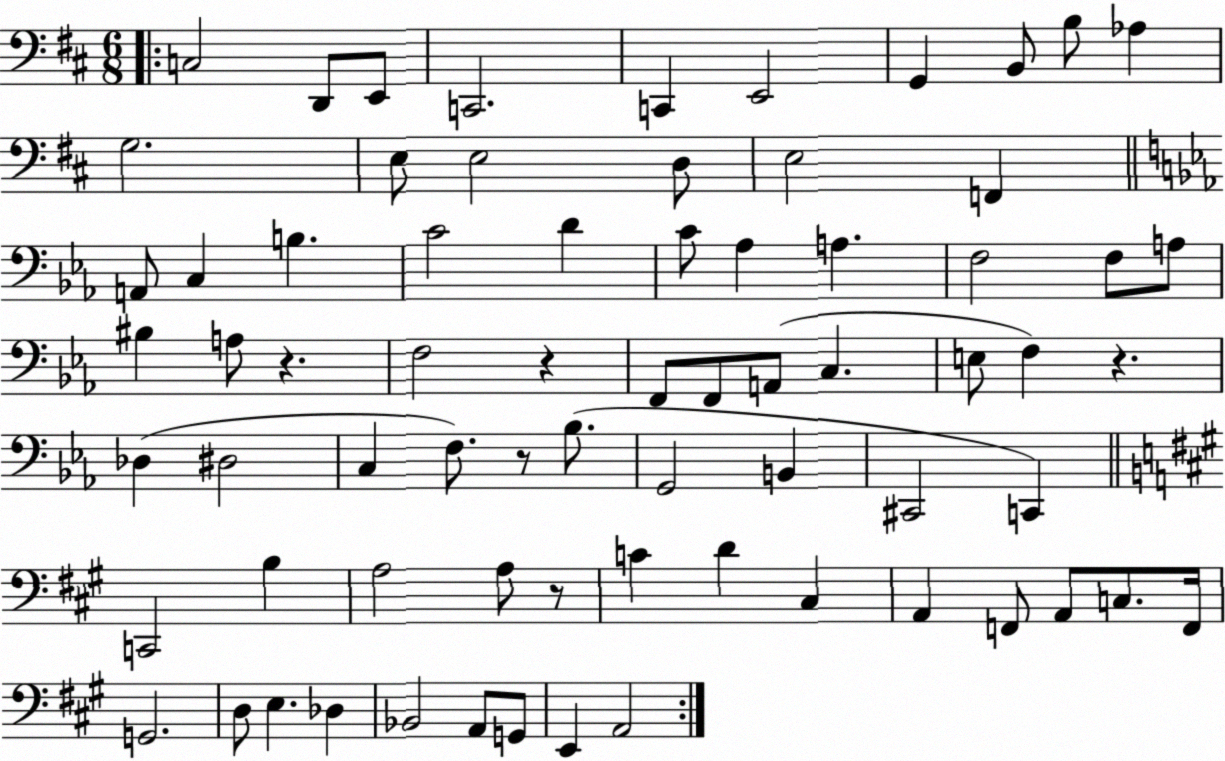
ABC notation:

X:1
T:
M:6/8
L:1/8
K:D clef=bass
|: =C,4 D,, E,, | =C,,6 | =C,,2 E,,4 | G,,2 B,, B, _A,2 |
G,6 | E, E,4 D, | E,4 =F,,2 ||
K:Eb clef=bass
=A,, C,2 =B,3 | C4 D2 | C A,2 =A,3 | F,4 F, =A, |
^B,2 =A, z3 | F,4 z2 | F,, F,, (=A,, C,3 | =E, F,2) z3 |
(_D,2 ^D,4 | C,2 F,3/2) z (B,3/2 | G,,4 =B,,2 | ^C,,4 =C,,2) ||
K:A clef=bass
=C,,4 B,2 | A,4 A, z | =C2 D2 ^C,2 | A,,2 =F,, A,, =C,3/2 =F,,/2 |
=G,,6 | D, E,3 _D,2 | _B,,4 A,, =G,, | E,,2 A,,4 :|